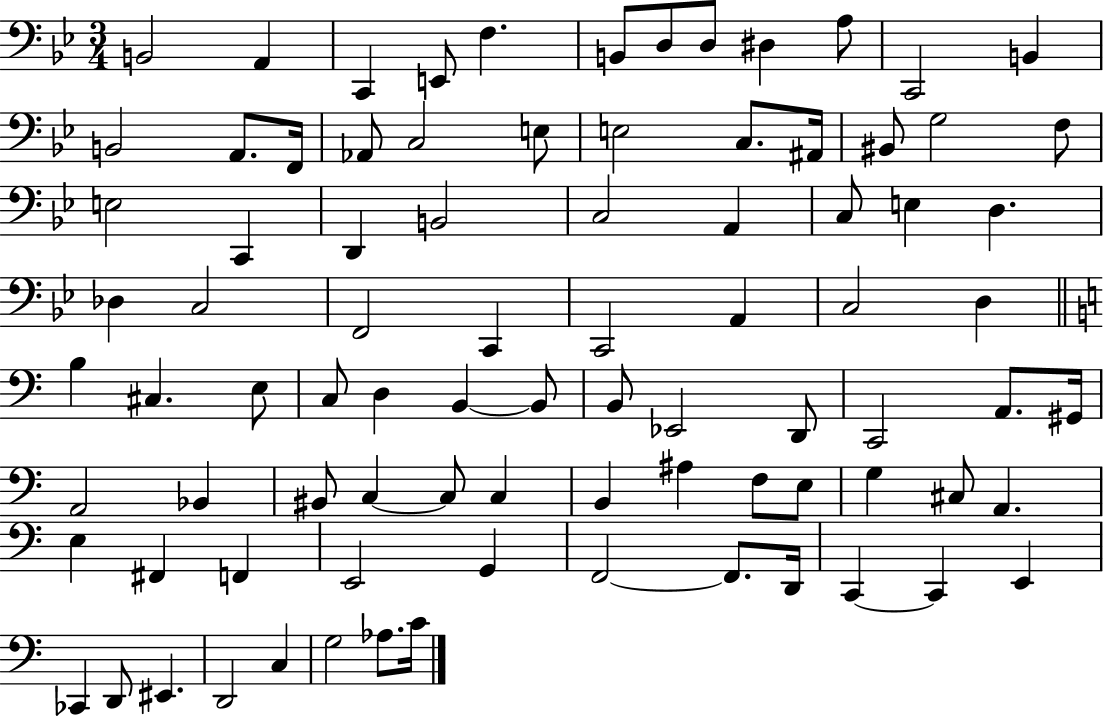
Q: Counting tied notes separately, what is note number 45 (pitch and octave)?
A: C3